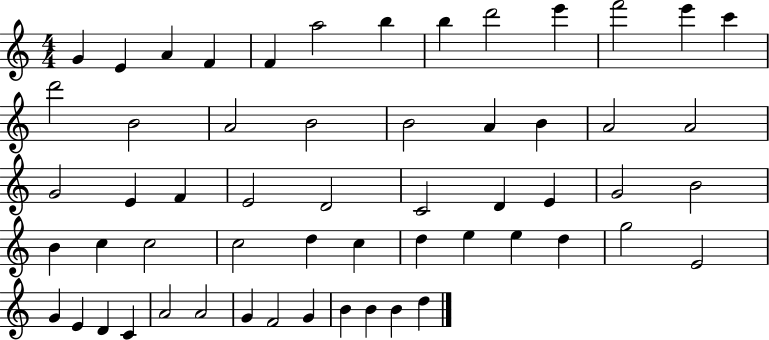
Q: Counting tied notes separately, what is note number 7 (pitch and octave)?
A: B5